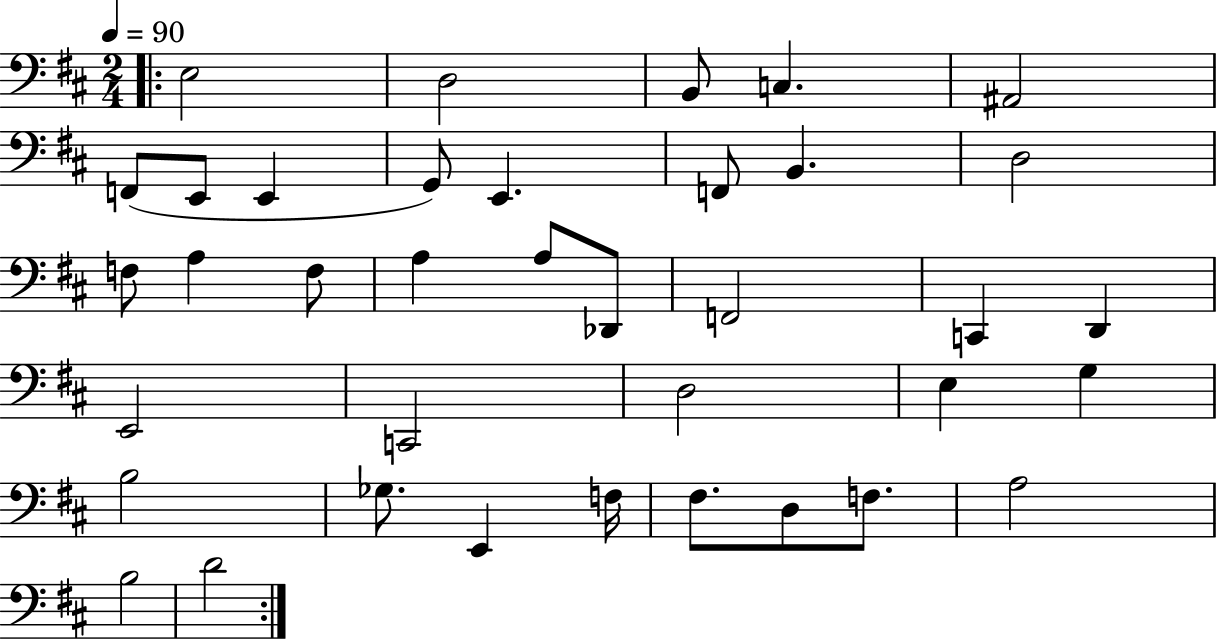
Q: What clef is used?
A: bass